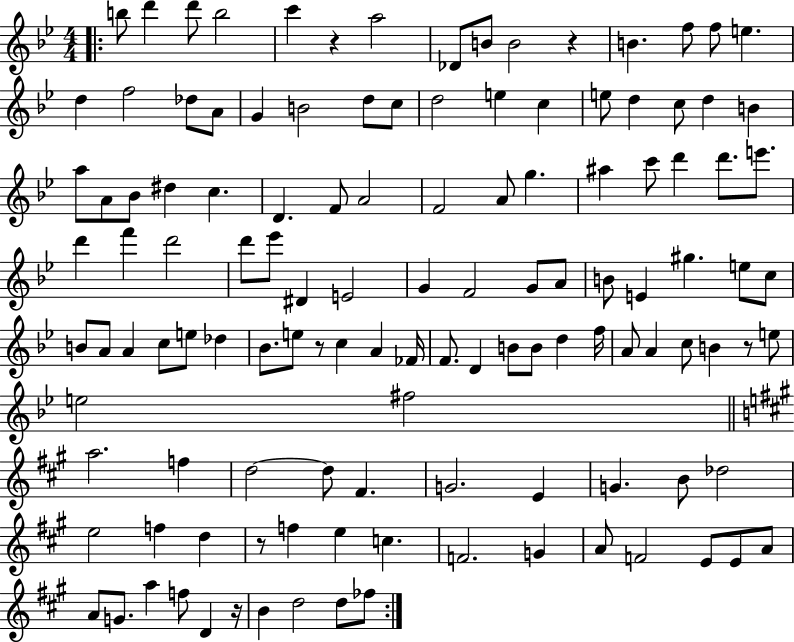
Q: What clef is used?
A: treble